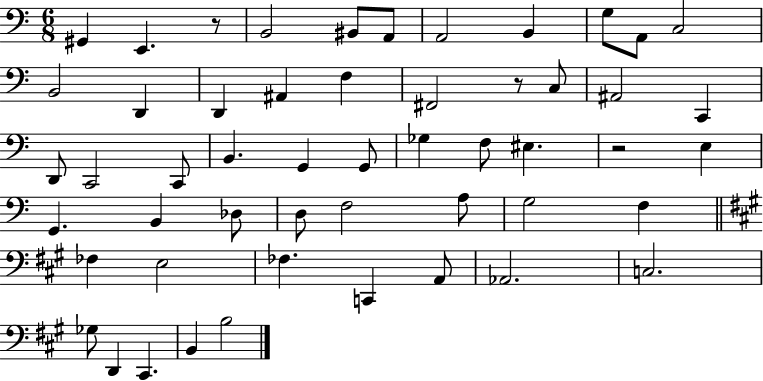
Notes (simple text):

G#2/q E2/q. R/e B2/h B#2/e A2/e A2/h B2/q G3/e A2/e C3/h B2/h D2/q D2/q A#2/q F3/q F#2/h R/e C3/e A#2/h C2/q D2/e C2/h C2/e B2/q. G2/q G2/e Gb3/q F3/e E#3/q. R/h E3/q G2/q. B2/q Db3/e D3/e F3/h A3/e G3/h F3/q Fb3/q E3/h Fb3/q. C2/q A2/e Ab2/h. C3/h. Gb3/e D2/q C#2/q. B2/q B3/h